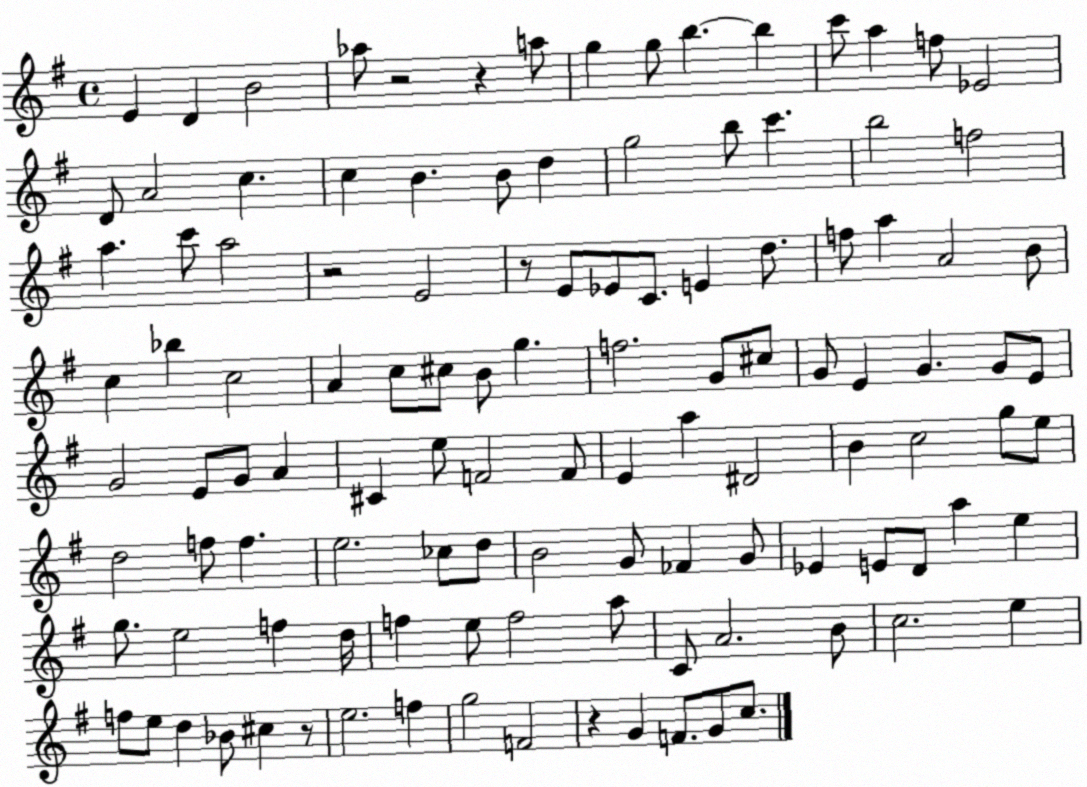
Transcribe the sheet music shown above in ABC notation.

X:1
T:
M:C
L:1/8
K:G
E2 D2 B4 | _a z4 z2 =a | g2 g b3- b2 | c' a2 =f _E4 |
D A4 c3 | c2 B3 B d2 | g4 b c'3 | b4 =f4 |
a3 c' a4 | z4 E4 | z E _E C3/2 =E2 d3/2 | =f a2 A4 B |
c2 _b2 c4 | A2 c ^c B g3 | =f6 G ^c | G E2 G3 G E |
G4 E G A2 | ^C2 e =F4 =F | E2 a2 ^D4 | B2 c4 g e |
d4 =f =f3 | e6 _c d | B4 G _F2 G | _E2 =E D a2 =e2 |
g3/2 e4 =f2 d/2 | =f2 e =f4 a | C A6 B | c6 e2 |
=f e d2 _B ^c2 z | e6 =f2 | g4 =F4 | z2 G2 =F3/2 G c3/2 |]